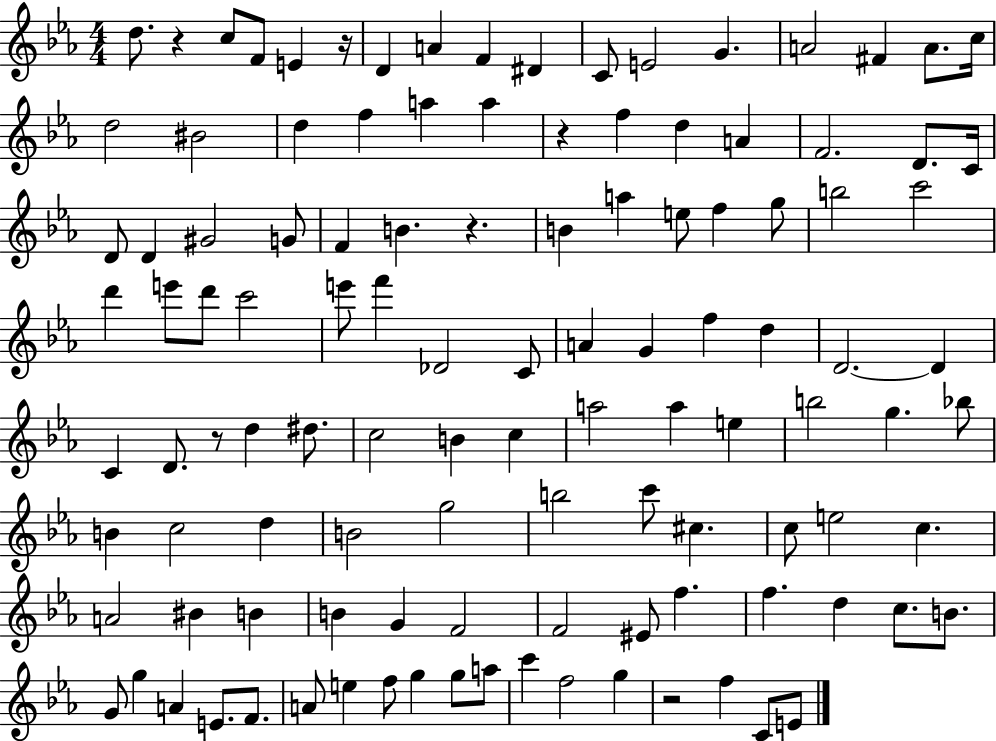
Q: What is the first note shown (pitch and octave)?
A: D5